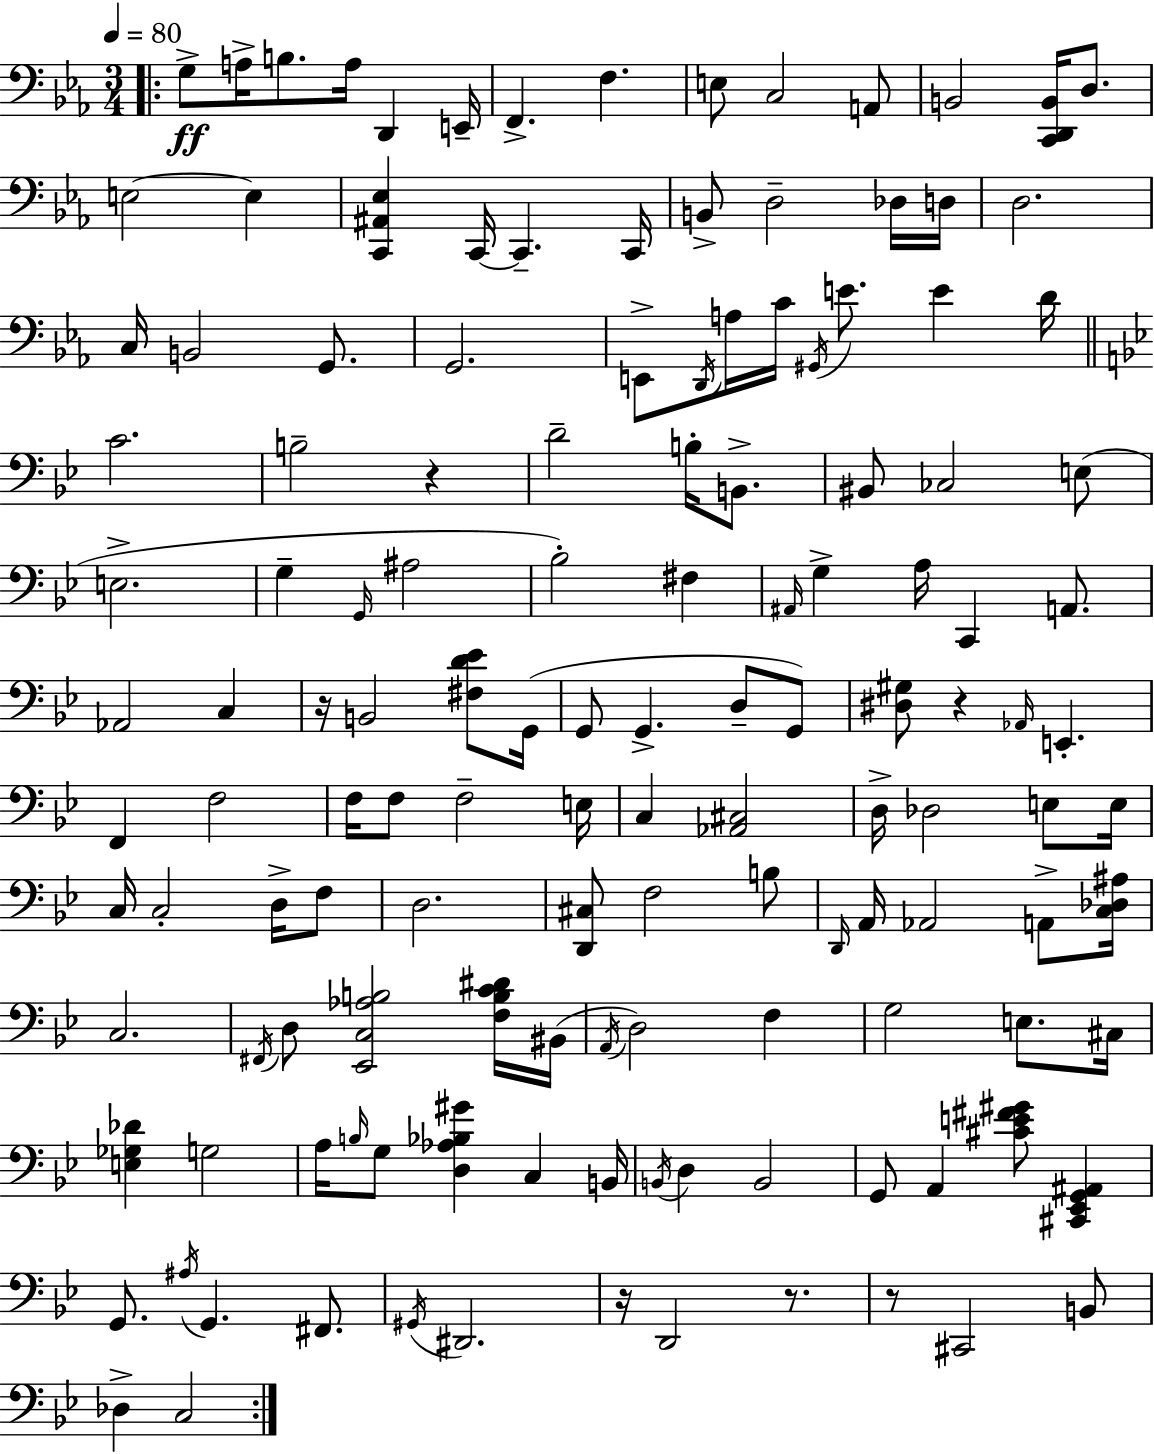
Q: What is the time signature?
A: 3/4